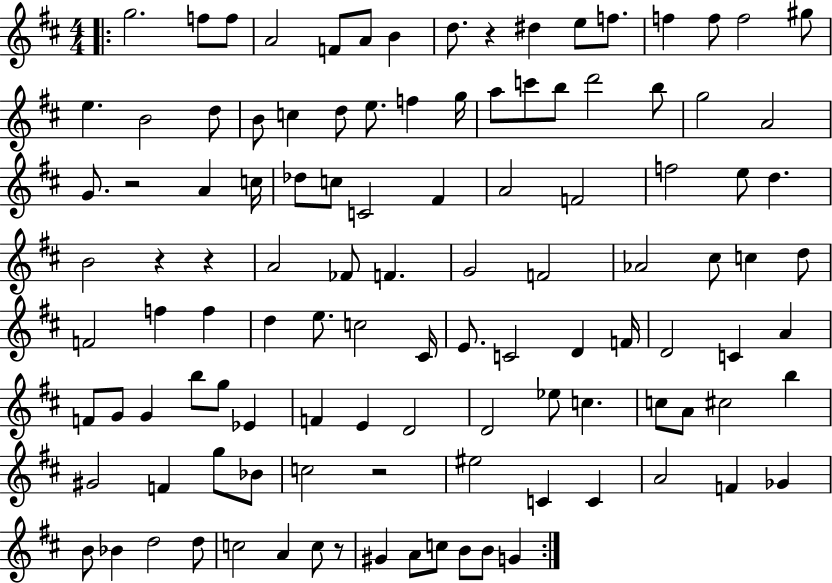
G5/h. F5/e F5/e A4/h F4/e A4/e B4/q D5/e. R/q D#5/q E5/e F5/e. F5/q F5/e F5/h G#5/e E5/q. B4/h D5/e B4/e C5/q D5/e E5/e. F5/q G5/s A5/e C6/e B5/e D6/h B5/e G5/h A4/h G4/e. R/h A4/q C5/s Db5/e C5/e C4/h F#4/q A4/h F4/h F5/h E5/e D5/q. B4/h R/q R/q A4/h Fb4/e F4/q. G4/h F4/h Ab4/h C#5/e C5/q D5/e F4/h F5/q F5/q D5/q E5/e. C5/h C#4/s E4/e. C4/h D4/q F4/s D4/h C4/q A4/q F4/e G4/e G4/q B5/e G5/e Eb4/q F4/q E4/q D4/h D4/h Eb5/e C5/q. C5/e A4/e C#5/h B5/q G#4/h F4/q G5/e Bb4/e C5/h R/h E#5/h C4/q C4/q A4/h F4/q Gb4/q B4/e Bb4/q D5/h D5/e C5/h A4/q C5/e R/e G#4/q A4/e C5/e B4/e B4/e G4/q